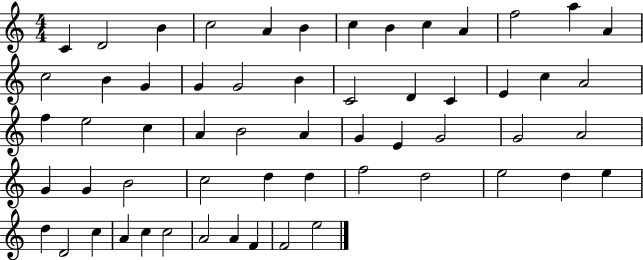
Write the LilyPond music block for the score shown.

{
  \clef treble
  \numericTimeSignature
  \time 4/4
  \key c \major
  c'4 d'2 b'4 | c''2 a'4 b'4 | c''4 b'4 c''4 a'4 | f''2 a''4 a'4 | \break c''2 b'4 g'4 | g'4 g'2 b'4 | c'2 d'4 c'4 | e'4 c''4 a'2 | \break f''4 e''2 c''4 | a'4 b'2 a'4 | g'4 e'4 g'2 | g'2 a'2 | \break g'4 g'4 b'2 | c''2 d''4 d''4 | f''2 d''2 | e''2 d''4 e''4 | \break d''4 d'2 c''4 | a'4 c''4 c''2 | a'2 a'4 f'4 | f'2 e''2 | \break \bar "|."
}